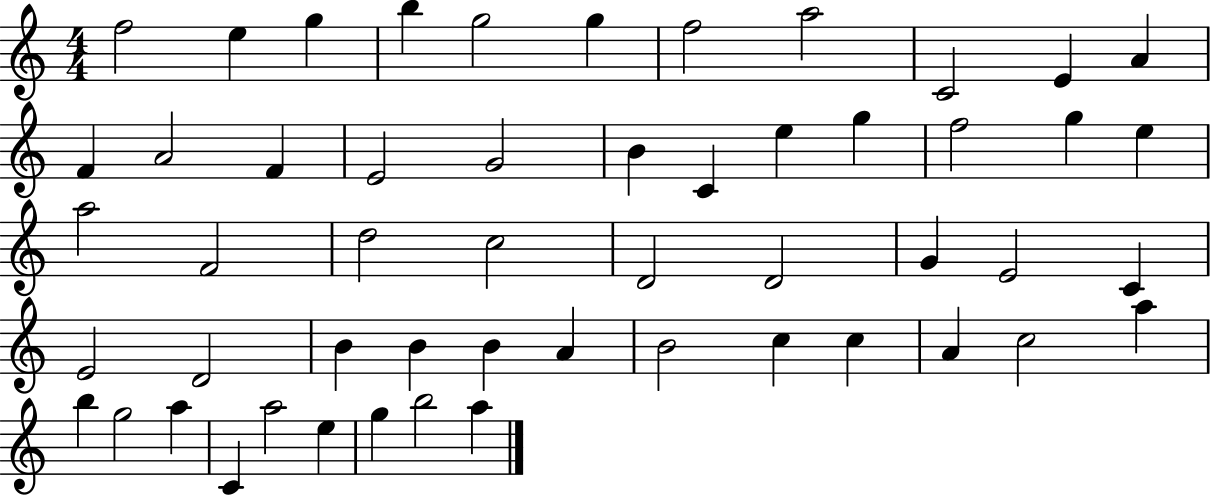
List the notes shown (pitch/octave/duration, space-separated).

F5/h E5/q G5/q B5/q G5/h G5/q F5/h A5/h C4/h E4/q A4/q F4/q A4/h F4/q E4/h G4/h B4/q C4/q E5/q G5/q F5/h G5/q E5/q A5/h F4/h D5/h C5/h D4/h D4/h G4/q E4/h C4/q E4/h D4/h B4/q B4/q B4/q A4/q B4/h C5/q C5/q A4/q C5/h A5/q B5/q G5/h A5/q C4/q A5/h E5/q G5/q B5/h A5/q